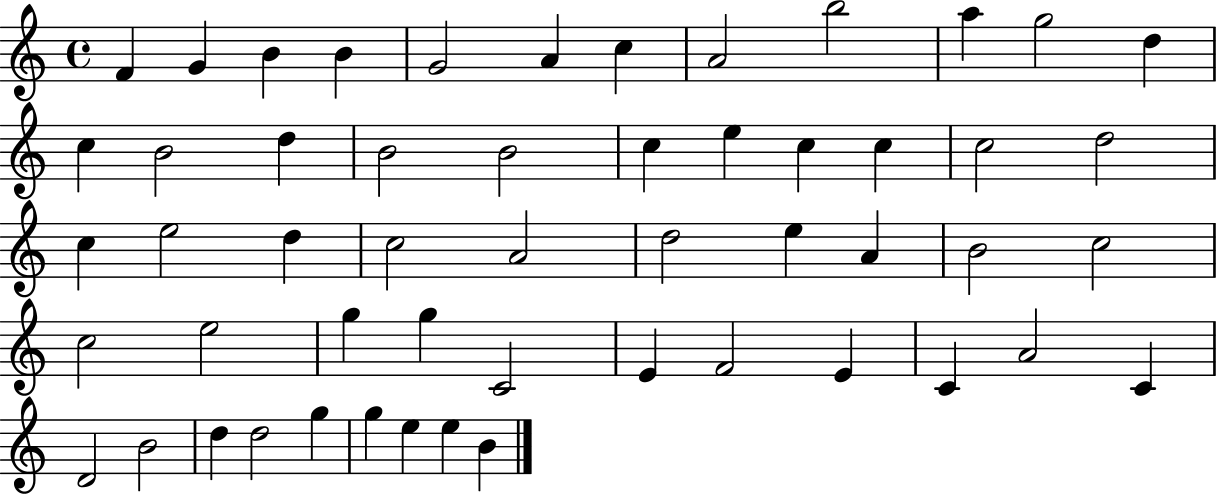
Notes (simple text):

F4/q G4/q B4/q B4/q G4/h A4/q C5/q A4/h B5/h A5/q G5/h D5/q C5/q B4/h D5/q B4/h B4/h C5/q E5/q C5/q C5/q C5/h D5/h C5/q E5/h D5/q C5/h A4/h D5/h E5/q A4/q B4/h C5/h C5/h E5/h G5/q G5/q C4/h E4/q F4/h E4/q C4/q A4/h C4/q D4/h B4/h D5/q D5/h G5/q G5/q E5/q E5/q B4/q